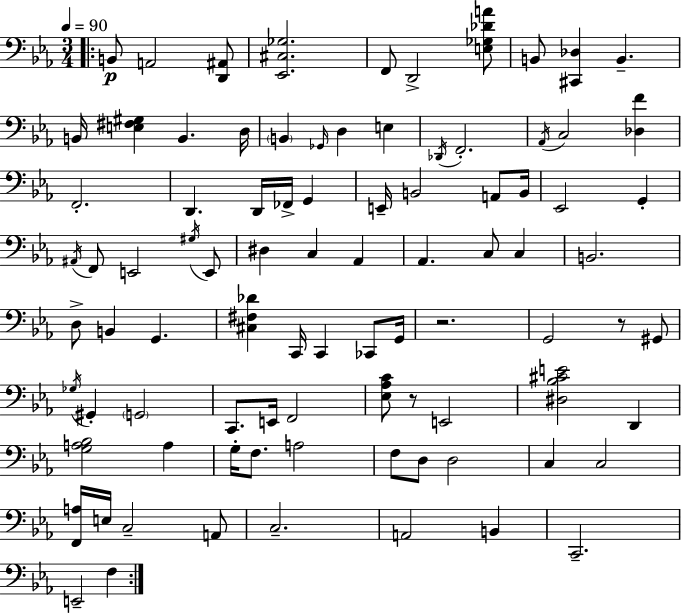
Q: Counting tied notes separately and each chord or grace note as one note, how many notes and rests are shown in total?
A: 89